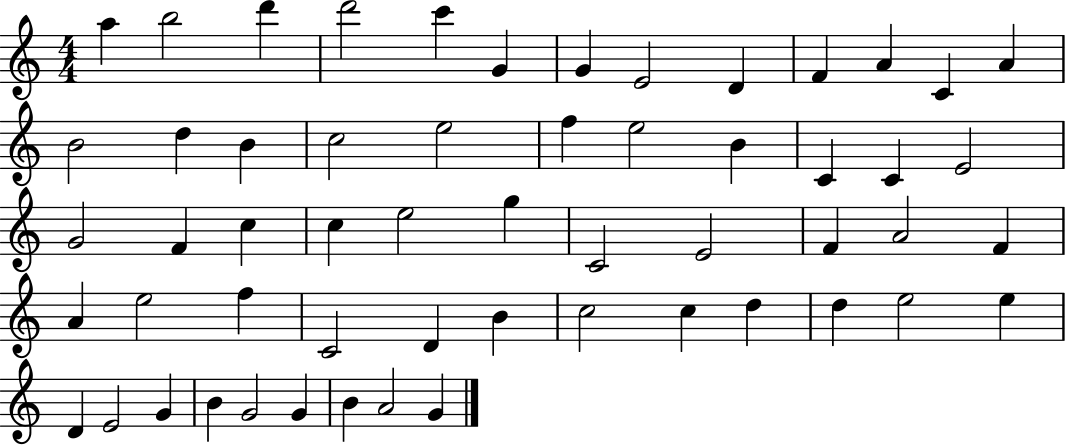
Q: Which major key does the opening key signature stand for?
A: C major